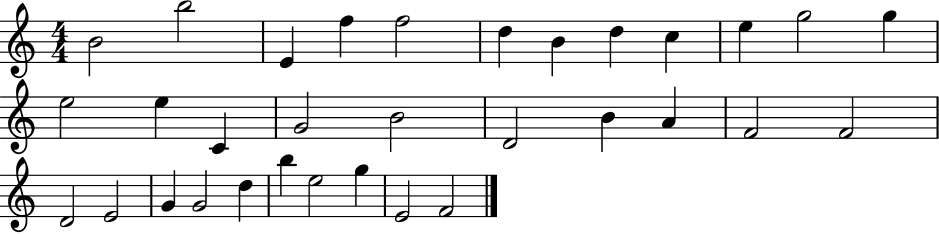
X:1
T:
M:4/4
L:1/8
K:C
B4 b4 | E2 f2 f4 | d2 B2 d2 c2 | e2 g4 g2 |
e4 e2 C2 | G4 B4 | D4 B2 A2 | F4 F4 |
D4 E4 | G2 G4 d2 | b2 e4 g2 | E4 F4 |]